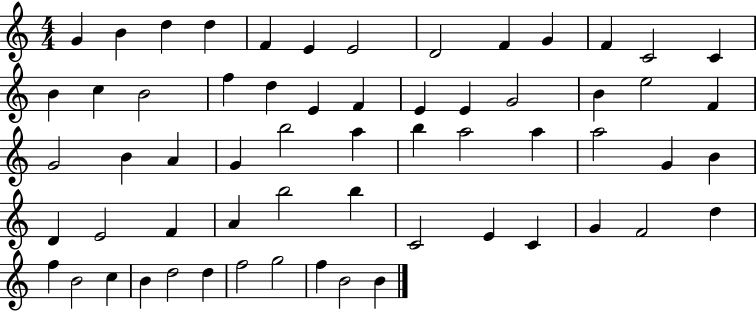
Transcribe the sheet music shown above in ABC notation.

X:1
T:
M:4/4
L:1/8
K:C
G2 B2 d2 d2 | F2 E2 E4 | D4 F2 G2 | F2 C4 C2 |
B2 c2 B4 | f2 d2 E2 F2 | E2 E2 G4 | B2 e4 F2 |
G4 B2 A2 | G2 b4 a2 | b2 a4 a2 | a4 G2 B2 |
D2 E4 F2 | A2 b4 b2 | C4 E2 C2 | G2 F4 d2 |
f2 B4 c2 | B2 d4 d2 | f4 g4 | f2 B4 B2 |]